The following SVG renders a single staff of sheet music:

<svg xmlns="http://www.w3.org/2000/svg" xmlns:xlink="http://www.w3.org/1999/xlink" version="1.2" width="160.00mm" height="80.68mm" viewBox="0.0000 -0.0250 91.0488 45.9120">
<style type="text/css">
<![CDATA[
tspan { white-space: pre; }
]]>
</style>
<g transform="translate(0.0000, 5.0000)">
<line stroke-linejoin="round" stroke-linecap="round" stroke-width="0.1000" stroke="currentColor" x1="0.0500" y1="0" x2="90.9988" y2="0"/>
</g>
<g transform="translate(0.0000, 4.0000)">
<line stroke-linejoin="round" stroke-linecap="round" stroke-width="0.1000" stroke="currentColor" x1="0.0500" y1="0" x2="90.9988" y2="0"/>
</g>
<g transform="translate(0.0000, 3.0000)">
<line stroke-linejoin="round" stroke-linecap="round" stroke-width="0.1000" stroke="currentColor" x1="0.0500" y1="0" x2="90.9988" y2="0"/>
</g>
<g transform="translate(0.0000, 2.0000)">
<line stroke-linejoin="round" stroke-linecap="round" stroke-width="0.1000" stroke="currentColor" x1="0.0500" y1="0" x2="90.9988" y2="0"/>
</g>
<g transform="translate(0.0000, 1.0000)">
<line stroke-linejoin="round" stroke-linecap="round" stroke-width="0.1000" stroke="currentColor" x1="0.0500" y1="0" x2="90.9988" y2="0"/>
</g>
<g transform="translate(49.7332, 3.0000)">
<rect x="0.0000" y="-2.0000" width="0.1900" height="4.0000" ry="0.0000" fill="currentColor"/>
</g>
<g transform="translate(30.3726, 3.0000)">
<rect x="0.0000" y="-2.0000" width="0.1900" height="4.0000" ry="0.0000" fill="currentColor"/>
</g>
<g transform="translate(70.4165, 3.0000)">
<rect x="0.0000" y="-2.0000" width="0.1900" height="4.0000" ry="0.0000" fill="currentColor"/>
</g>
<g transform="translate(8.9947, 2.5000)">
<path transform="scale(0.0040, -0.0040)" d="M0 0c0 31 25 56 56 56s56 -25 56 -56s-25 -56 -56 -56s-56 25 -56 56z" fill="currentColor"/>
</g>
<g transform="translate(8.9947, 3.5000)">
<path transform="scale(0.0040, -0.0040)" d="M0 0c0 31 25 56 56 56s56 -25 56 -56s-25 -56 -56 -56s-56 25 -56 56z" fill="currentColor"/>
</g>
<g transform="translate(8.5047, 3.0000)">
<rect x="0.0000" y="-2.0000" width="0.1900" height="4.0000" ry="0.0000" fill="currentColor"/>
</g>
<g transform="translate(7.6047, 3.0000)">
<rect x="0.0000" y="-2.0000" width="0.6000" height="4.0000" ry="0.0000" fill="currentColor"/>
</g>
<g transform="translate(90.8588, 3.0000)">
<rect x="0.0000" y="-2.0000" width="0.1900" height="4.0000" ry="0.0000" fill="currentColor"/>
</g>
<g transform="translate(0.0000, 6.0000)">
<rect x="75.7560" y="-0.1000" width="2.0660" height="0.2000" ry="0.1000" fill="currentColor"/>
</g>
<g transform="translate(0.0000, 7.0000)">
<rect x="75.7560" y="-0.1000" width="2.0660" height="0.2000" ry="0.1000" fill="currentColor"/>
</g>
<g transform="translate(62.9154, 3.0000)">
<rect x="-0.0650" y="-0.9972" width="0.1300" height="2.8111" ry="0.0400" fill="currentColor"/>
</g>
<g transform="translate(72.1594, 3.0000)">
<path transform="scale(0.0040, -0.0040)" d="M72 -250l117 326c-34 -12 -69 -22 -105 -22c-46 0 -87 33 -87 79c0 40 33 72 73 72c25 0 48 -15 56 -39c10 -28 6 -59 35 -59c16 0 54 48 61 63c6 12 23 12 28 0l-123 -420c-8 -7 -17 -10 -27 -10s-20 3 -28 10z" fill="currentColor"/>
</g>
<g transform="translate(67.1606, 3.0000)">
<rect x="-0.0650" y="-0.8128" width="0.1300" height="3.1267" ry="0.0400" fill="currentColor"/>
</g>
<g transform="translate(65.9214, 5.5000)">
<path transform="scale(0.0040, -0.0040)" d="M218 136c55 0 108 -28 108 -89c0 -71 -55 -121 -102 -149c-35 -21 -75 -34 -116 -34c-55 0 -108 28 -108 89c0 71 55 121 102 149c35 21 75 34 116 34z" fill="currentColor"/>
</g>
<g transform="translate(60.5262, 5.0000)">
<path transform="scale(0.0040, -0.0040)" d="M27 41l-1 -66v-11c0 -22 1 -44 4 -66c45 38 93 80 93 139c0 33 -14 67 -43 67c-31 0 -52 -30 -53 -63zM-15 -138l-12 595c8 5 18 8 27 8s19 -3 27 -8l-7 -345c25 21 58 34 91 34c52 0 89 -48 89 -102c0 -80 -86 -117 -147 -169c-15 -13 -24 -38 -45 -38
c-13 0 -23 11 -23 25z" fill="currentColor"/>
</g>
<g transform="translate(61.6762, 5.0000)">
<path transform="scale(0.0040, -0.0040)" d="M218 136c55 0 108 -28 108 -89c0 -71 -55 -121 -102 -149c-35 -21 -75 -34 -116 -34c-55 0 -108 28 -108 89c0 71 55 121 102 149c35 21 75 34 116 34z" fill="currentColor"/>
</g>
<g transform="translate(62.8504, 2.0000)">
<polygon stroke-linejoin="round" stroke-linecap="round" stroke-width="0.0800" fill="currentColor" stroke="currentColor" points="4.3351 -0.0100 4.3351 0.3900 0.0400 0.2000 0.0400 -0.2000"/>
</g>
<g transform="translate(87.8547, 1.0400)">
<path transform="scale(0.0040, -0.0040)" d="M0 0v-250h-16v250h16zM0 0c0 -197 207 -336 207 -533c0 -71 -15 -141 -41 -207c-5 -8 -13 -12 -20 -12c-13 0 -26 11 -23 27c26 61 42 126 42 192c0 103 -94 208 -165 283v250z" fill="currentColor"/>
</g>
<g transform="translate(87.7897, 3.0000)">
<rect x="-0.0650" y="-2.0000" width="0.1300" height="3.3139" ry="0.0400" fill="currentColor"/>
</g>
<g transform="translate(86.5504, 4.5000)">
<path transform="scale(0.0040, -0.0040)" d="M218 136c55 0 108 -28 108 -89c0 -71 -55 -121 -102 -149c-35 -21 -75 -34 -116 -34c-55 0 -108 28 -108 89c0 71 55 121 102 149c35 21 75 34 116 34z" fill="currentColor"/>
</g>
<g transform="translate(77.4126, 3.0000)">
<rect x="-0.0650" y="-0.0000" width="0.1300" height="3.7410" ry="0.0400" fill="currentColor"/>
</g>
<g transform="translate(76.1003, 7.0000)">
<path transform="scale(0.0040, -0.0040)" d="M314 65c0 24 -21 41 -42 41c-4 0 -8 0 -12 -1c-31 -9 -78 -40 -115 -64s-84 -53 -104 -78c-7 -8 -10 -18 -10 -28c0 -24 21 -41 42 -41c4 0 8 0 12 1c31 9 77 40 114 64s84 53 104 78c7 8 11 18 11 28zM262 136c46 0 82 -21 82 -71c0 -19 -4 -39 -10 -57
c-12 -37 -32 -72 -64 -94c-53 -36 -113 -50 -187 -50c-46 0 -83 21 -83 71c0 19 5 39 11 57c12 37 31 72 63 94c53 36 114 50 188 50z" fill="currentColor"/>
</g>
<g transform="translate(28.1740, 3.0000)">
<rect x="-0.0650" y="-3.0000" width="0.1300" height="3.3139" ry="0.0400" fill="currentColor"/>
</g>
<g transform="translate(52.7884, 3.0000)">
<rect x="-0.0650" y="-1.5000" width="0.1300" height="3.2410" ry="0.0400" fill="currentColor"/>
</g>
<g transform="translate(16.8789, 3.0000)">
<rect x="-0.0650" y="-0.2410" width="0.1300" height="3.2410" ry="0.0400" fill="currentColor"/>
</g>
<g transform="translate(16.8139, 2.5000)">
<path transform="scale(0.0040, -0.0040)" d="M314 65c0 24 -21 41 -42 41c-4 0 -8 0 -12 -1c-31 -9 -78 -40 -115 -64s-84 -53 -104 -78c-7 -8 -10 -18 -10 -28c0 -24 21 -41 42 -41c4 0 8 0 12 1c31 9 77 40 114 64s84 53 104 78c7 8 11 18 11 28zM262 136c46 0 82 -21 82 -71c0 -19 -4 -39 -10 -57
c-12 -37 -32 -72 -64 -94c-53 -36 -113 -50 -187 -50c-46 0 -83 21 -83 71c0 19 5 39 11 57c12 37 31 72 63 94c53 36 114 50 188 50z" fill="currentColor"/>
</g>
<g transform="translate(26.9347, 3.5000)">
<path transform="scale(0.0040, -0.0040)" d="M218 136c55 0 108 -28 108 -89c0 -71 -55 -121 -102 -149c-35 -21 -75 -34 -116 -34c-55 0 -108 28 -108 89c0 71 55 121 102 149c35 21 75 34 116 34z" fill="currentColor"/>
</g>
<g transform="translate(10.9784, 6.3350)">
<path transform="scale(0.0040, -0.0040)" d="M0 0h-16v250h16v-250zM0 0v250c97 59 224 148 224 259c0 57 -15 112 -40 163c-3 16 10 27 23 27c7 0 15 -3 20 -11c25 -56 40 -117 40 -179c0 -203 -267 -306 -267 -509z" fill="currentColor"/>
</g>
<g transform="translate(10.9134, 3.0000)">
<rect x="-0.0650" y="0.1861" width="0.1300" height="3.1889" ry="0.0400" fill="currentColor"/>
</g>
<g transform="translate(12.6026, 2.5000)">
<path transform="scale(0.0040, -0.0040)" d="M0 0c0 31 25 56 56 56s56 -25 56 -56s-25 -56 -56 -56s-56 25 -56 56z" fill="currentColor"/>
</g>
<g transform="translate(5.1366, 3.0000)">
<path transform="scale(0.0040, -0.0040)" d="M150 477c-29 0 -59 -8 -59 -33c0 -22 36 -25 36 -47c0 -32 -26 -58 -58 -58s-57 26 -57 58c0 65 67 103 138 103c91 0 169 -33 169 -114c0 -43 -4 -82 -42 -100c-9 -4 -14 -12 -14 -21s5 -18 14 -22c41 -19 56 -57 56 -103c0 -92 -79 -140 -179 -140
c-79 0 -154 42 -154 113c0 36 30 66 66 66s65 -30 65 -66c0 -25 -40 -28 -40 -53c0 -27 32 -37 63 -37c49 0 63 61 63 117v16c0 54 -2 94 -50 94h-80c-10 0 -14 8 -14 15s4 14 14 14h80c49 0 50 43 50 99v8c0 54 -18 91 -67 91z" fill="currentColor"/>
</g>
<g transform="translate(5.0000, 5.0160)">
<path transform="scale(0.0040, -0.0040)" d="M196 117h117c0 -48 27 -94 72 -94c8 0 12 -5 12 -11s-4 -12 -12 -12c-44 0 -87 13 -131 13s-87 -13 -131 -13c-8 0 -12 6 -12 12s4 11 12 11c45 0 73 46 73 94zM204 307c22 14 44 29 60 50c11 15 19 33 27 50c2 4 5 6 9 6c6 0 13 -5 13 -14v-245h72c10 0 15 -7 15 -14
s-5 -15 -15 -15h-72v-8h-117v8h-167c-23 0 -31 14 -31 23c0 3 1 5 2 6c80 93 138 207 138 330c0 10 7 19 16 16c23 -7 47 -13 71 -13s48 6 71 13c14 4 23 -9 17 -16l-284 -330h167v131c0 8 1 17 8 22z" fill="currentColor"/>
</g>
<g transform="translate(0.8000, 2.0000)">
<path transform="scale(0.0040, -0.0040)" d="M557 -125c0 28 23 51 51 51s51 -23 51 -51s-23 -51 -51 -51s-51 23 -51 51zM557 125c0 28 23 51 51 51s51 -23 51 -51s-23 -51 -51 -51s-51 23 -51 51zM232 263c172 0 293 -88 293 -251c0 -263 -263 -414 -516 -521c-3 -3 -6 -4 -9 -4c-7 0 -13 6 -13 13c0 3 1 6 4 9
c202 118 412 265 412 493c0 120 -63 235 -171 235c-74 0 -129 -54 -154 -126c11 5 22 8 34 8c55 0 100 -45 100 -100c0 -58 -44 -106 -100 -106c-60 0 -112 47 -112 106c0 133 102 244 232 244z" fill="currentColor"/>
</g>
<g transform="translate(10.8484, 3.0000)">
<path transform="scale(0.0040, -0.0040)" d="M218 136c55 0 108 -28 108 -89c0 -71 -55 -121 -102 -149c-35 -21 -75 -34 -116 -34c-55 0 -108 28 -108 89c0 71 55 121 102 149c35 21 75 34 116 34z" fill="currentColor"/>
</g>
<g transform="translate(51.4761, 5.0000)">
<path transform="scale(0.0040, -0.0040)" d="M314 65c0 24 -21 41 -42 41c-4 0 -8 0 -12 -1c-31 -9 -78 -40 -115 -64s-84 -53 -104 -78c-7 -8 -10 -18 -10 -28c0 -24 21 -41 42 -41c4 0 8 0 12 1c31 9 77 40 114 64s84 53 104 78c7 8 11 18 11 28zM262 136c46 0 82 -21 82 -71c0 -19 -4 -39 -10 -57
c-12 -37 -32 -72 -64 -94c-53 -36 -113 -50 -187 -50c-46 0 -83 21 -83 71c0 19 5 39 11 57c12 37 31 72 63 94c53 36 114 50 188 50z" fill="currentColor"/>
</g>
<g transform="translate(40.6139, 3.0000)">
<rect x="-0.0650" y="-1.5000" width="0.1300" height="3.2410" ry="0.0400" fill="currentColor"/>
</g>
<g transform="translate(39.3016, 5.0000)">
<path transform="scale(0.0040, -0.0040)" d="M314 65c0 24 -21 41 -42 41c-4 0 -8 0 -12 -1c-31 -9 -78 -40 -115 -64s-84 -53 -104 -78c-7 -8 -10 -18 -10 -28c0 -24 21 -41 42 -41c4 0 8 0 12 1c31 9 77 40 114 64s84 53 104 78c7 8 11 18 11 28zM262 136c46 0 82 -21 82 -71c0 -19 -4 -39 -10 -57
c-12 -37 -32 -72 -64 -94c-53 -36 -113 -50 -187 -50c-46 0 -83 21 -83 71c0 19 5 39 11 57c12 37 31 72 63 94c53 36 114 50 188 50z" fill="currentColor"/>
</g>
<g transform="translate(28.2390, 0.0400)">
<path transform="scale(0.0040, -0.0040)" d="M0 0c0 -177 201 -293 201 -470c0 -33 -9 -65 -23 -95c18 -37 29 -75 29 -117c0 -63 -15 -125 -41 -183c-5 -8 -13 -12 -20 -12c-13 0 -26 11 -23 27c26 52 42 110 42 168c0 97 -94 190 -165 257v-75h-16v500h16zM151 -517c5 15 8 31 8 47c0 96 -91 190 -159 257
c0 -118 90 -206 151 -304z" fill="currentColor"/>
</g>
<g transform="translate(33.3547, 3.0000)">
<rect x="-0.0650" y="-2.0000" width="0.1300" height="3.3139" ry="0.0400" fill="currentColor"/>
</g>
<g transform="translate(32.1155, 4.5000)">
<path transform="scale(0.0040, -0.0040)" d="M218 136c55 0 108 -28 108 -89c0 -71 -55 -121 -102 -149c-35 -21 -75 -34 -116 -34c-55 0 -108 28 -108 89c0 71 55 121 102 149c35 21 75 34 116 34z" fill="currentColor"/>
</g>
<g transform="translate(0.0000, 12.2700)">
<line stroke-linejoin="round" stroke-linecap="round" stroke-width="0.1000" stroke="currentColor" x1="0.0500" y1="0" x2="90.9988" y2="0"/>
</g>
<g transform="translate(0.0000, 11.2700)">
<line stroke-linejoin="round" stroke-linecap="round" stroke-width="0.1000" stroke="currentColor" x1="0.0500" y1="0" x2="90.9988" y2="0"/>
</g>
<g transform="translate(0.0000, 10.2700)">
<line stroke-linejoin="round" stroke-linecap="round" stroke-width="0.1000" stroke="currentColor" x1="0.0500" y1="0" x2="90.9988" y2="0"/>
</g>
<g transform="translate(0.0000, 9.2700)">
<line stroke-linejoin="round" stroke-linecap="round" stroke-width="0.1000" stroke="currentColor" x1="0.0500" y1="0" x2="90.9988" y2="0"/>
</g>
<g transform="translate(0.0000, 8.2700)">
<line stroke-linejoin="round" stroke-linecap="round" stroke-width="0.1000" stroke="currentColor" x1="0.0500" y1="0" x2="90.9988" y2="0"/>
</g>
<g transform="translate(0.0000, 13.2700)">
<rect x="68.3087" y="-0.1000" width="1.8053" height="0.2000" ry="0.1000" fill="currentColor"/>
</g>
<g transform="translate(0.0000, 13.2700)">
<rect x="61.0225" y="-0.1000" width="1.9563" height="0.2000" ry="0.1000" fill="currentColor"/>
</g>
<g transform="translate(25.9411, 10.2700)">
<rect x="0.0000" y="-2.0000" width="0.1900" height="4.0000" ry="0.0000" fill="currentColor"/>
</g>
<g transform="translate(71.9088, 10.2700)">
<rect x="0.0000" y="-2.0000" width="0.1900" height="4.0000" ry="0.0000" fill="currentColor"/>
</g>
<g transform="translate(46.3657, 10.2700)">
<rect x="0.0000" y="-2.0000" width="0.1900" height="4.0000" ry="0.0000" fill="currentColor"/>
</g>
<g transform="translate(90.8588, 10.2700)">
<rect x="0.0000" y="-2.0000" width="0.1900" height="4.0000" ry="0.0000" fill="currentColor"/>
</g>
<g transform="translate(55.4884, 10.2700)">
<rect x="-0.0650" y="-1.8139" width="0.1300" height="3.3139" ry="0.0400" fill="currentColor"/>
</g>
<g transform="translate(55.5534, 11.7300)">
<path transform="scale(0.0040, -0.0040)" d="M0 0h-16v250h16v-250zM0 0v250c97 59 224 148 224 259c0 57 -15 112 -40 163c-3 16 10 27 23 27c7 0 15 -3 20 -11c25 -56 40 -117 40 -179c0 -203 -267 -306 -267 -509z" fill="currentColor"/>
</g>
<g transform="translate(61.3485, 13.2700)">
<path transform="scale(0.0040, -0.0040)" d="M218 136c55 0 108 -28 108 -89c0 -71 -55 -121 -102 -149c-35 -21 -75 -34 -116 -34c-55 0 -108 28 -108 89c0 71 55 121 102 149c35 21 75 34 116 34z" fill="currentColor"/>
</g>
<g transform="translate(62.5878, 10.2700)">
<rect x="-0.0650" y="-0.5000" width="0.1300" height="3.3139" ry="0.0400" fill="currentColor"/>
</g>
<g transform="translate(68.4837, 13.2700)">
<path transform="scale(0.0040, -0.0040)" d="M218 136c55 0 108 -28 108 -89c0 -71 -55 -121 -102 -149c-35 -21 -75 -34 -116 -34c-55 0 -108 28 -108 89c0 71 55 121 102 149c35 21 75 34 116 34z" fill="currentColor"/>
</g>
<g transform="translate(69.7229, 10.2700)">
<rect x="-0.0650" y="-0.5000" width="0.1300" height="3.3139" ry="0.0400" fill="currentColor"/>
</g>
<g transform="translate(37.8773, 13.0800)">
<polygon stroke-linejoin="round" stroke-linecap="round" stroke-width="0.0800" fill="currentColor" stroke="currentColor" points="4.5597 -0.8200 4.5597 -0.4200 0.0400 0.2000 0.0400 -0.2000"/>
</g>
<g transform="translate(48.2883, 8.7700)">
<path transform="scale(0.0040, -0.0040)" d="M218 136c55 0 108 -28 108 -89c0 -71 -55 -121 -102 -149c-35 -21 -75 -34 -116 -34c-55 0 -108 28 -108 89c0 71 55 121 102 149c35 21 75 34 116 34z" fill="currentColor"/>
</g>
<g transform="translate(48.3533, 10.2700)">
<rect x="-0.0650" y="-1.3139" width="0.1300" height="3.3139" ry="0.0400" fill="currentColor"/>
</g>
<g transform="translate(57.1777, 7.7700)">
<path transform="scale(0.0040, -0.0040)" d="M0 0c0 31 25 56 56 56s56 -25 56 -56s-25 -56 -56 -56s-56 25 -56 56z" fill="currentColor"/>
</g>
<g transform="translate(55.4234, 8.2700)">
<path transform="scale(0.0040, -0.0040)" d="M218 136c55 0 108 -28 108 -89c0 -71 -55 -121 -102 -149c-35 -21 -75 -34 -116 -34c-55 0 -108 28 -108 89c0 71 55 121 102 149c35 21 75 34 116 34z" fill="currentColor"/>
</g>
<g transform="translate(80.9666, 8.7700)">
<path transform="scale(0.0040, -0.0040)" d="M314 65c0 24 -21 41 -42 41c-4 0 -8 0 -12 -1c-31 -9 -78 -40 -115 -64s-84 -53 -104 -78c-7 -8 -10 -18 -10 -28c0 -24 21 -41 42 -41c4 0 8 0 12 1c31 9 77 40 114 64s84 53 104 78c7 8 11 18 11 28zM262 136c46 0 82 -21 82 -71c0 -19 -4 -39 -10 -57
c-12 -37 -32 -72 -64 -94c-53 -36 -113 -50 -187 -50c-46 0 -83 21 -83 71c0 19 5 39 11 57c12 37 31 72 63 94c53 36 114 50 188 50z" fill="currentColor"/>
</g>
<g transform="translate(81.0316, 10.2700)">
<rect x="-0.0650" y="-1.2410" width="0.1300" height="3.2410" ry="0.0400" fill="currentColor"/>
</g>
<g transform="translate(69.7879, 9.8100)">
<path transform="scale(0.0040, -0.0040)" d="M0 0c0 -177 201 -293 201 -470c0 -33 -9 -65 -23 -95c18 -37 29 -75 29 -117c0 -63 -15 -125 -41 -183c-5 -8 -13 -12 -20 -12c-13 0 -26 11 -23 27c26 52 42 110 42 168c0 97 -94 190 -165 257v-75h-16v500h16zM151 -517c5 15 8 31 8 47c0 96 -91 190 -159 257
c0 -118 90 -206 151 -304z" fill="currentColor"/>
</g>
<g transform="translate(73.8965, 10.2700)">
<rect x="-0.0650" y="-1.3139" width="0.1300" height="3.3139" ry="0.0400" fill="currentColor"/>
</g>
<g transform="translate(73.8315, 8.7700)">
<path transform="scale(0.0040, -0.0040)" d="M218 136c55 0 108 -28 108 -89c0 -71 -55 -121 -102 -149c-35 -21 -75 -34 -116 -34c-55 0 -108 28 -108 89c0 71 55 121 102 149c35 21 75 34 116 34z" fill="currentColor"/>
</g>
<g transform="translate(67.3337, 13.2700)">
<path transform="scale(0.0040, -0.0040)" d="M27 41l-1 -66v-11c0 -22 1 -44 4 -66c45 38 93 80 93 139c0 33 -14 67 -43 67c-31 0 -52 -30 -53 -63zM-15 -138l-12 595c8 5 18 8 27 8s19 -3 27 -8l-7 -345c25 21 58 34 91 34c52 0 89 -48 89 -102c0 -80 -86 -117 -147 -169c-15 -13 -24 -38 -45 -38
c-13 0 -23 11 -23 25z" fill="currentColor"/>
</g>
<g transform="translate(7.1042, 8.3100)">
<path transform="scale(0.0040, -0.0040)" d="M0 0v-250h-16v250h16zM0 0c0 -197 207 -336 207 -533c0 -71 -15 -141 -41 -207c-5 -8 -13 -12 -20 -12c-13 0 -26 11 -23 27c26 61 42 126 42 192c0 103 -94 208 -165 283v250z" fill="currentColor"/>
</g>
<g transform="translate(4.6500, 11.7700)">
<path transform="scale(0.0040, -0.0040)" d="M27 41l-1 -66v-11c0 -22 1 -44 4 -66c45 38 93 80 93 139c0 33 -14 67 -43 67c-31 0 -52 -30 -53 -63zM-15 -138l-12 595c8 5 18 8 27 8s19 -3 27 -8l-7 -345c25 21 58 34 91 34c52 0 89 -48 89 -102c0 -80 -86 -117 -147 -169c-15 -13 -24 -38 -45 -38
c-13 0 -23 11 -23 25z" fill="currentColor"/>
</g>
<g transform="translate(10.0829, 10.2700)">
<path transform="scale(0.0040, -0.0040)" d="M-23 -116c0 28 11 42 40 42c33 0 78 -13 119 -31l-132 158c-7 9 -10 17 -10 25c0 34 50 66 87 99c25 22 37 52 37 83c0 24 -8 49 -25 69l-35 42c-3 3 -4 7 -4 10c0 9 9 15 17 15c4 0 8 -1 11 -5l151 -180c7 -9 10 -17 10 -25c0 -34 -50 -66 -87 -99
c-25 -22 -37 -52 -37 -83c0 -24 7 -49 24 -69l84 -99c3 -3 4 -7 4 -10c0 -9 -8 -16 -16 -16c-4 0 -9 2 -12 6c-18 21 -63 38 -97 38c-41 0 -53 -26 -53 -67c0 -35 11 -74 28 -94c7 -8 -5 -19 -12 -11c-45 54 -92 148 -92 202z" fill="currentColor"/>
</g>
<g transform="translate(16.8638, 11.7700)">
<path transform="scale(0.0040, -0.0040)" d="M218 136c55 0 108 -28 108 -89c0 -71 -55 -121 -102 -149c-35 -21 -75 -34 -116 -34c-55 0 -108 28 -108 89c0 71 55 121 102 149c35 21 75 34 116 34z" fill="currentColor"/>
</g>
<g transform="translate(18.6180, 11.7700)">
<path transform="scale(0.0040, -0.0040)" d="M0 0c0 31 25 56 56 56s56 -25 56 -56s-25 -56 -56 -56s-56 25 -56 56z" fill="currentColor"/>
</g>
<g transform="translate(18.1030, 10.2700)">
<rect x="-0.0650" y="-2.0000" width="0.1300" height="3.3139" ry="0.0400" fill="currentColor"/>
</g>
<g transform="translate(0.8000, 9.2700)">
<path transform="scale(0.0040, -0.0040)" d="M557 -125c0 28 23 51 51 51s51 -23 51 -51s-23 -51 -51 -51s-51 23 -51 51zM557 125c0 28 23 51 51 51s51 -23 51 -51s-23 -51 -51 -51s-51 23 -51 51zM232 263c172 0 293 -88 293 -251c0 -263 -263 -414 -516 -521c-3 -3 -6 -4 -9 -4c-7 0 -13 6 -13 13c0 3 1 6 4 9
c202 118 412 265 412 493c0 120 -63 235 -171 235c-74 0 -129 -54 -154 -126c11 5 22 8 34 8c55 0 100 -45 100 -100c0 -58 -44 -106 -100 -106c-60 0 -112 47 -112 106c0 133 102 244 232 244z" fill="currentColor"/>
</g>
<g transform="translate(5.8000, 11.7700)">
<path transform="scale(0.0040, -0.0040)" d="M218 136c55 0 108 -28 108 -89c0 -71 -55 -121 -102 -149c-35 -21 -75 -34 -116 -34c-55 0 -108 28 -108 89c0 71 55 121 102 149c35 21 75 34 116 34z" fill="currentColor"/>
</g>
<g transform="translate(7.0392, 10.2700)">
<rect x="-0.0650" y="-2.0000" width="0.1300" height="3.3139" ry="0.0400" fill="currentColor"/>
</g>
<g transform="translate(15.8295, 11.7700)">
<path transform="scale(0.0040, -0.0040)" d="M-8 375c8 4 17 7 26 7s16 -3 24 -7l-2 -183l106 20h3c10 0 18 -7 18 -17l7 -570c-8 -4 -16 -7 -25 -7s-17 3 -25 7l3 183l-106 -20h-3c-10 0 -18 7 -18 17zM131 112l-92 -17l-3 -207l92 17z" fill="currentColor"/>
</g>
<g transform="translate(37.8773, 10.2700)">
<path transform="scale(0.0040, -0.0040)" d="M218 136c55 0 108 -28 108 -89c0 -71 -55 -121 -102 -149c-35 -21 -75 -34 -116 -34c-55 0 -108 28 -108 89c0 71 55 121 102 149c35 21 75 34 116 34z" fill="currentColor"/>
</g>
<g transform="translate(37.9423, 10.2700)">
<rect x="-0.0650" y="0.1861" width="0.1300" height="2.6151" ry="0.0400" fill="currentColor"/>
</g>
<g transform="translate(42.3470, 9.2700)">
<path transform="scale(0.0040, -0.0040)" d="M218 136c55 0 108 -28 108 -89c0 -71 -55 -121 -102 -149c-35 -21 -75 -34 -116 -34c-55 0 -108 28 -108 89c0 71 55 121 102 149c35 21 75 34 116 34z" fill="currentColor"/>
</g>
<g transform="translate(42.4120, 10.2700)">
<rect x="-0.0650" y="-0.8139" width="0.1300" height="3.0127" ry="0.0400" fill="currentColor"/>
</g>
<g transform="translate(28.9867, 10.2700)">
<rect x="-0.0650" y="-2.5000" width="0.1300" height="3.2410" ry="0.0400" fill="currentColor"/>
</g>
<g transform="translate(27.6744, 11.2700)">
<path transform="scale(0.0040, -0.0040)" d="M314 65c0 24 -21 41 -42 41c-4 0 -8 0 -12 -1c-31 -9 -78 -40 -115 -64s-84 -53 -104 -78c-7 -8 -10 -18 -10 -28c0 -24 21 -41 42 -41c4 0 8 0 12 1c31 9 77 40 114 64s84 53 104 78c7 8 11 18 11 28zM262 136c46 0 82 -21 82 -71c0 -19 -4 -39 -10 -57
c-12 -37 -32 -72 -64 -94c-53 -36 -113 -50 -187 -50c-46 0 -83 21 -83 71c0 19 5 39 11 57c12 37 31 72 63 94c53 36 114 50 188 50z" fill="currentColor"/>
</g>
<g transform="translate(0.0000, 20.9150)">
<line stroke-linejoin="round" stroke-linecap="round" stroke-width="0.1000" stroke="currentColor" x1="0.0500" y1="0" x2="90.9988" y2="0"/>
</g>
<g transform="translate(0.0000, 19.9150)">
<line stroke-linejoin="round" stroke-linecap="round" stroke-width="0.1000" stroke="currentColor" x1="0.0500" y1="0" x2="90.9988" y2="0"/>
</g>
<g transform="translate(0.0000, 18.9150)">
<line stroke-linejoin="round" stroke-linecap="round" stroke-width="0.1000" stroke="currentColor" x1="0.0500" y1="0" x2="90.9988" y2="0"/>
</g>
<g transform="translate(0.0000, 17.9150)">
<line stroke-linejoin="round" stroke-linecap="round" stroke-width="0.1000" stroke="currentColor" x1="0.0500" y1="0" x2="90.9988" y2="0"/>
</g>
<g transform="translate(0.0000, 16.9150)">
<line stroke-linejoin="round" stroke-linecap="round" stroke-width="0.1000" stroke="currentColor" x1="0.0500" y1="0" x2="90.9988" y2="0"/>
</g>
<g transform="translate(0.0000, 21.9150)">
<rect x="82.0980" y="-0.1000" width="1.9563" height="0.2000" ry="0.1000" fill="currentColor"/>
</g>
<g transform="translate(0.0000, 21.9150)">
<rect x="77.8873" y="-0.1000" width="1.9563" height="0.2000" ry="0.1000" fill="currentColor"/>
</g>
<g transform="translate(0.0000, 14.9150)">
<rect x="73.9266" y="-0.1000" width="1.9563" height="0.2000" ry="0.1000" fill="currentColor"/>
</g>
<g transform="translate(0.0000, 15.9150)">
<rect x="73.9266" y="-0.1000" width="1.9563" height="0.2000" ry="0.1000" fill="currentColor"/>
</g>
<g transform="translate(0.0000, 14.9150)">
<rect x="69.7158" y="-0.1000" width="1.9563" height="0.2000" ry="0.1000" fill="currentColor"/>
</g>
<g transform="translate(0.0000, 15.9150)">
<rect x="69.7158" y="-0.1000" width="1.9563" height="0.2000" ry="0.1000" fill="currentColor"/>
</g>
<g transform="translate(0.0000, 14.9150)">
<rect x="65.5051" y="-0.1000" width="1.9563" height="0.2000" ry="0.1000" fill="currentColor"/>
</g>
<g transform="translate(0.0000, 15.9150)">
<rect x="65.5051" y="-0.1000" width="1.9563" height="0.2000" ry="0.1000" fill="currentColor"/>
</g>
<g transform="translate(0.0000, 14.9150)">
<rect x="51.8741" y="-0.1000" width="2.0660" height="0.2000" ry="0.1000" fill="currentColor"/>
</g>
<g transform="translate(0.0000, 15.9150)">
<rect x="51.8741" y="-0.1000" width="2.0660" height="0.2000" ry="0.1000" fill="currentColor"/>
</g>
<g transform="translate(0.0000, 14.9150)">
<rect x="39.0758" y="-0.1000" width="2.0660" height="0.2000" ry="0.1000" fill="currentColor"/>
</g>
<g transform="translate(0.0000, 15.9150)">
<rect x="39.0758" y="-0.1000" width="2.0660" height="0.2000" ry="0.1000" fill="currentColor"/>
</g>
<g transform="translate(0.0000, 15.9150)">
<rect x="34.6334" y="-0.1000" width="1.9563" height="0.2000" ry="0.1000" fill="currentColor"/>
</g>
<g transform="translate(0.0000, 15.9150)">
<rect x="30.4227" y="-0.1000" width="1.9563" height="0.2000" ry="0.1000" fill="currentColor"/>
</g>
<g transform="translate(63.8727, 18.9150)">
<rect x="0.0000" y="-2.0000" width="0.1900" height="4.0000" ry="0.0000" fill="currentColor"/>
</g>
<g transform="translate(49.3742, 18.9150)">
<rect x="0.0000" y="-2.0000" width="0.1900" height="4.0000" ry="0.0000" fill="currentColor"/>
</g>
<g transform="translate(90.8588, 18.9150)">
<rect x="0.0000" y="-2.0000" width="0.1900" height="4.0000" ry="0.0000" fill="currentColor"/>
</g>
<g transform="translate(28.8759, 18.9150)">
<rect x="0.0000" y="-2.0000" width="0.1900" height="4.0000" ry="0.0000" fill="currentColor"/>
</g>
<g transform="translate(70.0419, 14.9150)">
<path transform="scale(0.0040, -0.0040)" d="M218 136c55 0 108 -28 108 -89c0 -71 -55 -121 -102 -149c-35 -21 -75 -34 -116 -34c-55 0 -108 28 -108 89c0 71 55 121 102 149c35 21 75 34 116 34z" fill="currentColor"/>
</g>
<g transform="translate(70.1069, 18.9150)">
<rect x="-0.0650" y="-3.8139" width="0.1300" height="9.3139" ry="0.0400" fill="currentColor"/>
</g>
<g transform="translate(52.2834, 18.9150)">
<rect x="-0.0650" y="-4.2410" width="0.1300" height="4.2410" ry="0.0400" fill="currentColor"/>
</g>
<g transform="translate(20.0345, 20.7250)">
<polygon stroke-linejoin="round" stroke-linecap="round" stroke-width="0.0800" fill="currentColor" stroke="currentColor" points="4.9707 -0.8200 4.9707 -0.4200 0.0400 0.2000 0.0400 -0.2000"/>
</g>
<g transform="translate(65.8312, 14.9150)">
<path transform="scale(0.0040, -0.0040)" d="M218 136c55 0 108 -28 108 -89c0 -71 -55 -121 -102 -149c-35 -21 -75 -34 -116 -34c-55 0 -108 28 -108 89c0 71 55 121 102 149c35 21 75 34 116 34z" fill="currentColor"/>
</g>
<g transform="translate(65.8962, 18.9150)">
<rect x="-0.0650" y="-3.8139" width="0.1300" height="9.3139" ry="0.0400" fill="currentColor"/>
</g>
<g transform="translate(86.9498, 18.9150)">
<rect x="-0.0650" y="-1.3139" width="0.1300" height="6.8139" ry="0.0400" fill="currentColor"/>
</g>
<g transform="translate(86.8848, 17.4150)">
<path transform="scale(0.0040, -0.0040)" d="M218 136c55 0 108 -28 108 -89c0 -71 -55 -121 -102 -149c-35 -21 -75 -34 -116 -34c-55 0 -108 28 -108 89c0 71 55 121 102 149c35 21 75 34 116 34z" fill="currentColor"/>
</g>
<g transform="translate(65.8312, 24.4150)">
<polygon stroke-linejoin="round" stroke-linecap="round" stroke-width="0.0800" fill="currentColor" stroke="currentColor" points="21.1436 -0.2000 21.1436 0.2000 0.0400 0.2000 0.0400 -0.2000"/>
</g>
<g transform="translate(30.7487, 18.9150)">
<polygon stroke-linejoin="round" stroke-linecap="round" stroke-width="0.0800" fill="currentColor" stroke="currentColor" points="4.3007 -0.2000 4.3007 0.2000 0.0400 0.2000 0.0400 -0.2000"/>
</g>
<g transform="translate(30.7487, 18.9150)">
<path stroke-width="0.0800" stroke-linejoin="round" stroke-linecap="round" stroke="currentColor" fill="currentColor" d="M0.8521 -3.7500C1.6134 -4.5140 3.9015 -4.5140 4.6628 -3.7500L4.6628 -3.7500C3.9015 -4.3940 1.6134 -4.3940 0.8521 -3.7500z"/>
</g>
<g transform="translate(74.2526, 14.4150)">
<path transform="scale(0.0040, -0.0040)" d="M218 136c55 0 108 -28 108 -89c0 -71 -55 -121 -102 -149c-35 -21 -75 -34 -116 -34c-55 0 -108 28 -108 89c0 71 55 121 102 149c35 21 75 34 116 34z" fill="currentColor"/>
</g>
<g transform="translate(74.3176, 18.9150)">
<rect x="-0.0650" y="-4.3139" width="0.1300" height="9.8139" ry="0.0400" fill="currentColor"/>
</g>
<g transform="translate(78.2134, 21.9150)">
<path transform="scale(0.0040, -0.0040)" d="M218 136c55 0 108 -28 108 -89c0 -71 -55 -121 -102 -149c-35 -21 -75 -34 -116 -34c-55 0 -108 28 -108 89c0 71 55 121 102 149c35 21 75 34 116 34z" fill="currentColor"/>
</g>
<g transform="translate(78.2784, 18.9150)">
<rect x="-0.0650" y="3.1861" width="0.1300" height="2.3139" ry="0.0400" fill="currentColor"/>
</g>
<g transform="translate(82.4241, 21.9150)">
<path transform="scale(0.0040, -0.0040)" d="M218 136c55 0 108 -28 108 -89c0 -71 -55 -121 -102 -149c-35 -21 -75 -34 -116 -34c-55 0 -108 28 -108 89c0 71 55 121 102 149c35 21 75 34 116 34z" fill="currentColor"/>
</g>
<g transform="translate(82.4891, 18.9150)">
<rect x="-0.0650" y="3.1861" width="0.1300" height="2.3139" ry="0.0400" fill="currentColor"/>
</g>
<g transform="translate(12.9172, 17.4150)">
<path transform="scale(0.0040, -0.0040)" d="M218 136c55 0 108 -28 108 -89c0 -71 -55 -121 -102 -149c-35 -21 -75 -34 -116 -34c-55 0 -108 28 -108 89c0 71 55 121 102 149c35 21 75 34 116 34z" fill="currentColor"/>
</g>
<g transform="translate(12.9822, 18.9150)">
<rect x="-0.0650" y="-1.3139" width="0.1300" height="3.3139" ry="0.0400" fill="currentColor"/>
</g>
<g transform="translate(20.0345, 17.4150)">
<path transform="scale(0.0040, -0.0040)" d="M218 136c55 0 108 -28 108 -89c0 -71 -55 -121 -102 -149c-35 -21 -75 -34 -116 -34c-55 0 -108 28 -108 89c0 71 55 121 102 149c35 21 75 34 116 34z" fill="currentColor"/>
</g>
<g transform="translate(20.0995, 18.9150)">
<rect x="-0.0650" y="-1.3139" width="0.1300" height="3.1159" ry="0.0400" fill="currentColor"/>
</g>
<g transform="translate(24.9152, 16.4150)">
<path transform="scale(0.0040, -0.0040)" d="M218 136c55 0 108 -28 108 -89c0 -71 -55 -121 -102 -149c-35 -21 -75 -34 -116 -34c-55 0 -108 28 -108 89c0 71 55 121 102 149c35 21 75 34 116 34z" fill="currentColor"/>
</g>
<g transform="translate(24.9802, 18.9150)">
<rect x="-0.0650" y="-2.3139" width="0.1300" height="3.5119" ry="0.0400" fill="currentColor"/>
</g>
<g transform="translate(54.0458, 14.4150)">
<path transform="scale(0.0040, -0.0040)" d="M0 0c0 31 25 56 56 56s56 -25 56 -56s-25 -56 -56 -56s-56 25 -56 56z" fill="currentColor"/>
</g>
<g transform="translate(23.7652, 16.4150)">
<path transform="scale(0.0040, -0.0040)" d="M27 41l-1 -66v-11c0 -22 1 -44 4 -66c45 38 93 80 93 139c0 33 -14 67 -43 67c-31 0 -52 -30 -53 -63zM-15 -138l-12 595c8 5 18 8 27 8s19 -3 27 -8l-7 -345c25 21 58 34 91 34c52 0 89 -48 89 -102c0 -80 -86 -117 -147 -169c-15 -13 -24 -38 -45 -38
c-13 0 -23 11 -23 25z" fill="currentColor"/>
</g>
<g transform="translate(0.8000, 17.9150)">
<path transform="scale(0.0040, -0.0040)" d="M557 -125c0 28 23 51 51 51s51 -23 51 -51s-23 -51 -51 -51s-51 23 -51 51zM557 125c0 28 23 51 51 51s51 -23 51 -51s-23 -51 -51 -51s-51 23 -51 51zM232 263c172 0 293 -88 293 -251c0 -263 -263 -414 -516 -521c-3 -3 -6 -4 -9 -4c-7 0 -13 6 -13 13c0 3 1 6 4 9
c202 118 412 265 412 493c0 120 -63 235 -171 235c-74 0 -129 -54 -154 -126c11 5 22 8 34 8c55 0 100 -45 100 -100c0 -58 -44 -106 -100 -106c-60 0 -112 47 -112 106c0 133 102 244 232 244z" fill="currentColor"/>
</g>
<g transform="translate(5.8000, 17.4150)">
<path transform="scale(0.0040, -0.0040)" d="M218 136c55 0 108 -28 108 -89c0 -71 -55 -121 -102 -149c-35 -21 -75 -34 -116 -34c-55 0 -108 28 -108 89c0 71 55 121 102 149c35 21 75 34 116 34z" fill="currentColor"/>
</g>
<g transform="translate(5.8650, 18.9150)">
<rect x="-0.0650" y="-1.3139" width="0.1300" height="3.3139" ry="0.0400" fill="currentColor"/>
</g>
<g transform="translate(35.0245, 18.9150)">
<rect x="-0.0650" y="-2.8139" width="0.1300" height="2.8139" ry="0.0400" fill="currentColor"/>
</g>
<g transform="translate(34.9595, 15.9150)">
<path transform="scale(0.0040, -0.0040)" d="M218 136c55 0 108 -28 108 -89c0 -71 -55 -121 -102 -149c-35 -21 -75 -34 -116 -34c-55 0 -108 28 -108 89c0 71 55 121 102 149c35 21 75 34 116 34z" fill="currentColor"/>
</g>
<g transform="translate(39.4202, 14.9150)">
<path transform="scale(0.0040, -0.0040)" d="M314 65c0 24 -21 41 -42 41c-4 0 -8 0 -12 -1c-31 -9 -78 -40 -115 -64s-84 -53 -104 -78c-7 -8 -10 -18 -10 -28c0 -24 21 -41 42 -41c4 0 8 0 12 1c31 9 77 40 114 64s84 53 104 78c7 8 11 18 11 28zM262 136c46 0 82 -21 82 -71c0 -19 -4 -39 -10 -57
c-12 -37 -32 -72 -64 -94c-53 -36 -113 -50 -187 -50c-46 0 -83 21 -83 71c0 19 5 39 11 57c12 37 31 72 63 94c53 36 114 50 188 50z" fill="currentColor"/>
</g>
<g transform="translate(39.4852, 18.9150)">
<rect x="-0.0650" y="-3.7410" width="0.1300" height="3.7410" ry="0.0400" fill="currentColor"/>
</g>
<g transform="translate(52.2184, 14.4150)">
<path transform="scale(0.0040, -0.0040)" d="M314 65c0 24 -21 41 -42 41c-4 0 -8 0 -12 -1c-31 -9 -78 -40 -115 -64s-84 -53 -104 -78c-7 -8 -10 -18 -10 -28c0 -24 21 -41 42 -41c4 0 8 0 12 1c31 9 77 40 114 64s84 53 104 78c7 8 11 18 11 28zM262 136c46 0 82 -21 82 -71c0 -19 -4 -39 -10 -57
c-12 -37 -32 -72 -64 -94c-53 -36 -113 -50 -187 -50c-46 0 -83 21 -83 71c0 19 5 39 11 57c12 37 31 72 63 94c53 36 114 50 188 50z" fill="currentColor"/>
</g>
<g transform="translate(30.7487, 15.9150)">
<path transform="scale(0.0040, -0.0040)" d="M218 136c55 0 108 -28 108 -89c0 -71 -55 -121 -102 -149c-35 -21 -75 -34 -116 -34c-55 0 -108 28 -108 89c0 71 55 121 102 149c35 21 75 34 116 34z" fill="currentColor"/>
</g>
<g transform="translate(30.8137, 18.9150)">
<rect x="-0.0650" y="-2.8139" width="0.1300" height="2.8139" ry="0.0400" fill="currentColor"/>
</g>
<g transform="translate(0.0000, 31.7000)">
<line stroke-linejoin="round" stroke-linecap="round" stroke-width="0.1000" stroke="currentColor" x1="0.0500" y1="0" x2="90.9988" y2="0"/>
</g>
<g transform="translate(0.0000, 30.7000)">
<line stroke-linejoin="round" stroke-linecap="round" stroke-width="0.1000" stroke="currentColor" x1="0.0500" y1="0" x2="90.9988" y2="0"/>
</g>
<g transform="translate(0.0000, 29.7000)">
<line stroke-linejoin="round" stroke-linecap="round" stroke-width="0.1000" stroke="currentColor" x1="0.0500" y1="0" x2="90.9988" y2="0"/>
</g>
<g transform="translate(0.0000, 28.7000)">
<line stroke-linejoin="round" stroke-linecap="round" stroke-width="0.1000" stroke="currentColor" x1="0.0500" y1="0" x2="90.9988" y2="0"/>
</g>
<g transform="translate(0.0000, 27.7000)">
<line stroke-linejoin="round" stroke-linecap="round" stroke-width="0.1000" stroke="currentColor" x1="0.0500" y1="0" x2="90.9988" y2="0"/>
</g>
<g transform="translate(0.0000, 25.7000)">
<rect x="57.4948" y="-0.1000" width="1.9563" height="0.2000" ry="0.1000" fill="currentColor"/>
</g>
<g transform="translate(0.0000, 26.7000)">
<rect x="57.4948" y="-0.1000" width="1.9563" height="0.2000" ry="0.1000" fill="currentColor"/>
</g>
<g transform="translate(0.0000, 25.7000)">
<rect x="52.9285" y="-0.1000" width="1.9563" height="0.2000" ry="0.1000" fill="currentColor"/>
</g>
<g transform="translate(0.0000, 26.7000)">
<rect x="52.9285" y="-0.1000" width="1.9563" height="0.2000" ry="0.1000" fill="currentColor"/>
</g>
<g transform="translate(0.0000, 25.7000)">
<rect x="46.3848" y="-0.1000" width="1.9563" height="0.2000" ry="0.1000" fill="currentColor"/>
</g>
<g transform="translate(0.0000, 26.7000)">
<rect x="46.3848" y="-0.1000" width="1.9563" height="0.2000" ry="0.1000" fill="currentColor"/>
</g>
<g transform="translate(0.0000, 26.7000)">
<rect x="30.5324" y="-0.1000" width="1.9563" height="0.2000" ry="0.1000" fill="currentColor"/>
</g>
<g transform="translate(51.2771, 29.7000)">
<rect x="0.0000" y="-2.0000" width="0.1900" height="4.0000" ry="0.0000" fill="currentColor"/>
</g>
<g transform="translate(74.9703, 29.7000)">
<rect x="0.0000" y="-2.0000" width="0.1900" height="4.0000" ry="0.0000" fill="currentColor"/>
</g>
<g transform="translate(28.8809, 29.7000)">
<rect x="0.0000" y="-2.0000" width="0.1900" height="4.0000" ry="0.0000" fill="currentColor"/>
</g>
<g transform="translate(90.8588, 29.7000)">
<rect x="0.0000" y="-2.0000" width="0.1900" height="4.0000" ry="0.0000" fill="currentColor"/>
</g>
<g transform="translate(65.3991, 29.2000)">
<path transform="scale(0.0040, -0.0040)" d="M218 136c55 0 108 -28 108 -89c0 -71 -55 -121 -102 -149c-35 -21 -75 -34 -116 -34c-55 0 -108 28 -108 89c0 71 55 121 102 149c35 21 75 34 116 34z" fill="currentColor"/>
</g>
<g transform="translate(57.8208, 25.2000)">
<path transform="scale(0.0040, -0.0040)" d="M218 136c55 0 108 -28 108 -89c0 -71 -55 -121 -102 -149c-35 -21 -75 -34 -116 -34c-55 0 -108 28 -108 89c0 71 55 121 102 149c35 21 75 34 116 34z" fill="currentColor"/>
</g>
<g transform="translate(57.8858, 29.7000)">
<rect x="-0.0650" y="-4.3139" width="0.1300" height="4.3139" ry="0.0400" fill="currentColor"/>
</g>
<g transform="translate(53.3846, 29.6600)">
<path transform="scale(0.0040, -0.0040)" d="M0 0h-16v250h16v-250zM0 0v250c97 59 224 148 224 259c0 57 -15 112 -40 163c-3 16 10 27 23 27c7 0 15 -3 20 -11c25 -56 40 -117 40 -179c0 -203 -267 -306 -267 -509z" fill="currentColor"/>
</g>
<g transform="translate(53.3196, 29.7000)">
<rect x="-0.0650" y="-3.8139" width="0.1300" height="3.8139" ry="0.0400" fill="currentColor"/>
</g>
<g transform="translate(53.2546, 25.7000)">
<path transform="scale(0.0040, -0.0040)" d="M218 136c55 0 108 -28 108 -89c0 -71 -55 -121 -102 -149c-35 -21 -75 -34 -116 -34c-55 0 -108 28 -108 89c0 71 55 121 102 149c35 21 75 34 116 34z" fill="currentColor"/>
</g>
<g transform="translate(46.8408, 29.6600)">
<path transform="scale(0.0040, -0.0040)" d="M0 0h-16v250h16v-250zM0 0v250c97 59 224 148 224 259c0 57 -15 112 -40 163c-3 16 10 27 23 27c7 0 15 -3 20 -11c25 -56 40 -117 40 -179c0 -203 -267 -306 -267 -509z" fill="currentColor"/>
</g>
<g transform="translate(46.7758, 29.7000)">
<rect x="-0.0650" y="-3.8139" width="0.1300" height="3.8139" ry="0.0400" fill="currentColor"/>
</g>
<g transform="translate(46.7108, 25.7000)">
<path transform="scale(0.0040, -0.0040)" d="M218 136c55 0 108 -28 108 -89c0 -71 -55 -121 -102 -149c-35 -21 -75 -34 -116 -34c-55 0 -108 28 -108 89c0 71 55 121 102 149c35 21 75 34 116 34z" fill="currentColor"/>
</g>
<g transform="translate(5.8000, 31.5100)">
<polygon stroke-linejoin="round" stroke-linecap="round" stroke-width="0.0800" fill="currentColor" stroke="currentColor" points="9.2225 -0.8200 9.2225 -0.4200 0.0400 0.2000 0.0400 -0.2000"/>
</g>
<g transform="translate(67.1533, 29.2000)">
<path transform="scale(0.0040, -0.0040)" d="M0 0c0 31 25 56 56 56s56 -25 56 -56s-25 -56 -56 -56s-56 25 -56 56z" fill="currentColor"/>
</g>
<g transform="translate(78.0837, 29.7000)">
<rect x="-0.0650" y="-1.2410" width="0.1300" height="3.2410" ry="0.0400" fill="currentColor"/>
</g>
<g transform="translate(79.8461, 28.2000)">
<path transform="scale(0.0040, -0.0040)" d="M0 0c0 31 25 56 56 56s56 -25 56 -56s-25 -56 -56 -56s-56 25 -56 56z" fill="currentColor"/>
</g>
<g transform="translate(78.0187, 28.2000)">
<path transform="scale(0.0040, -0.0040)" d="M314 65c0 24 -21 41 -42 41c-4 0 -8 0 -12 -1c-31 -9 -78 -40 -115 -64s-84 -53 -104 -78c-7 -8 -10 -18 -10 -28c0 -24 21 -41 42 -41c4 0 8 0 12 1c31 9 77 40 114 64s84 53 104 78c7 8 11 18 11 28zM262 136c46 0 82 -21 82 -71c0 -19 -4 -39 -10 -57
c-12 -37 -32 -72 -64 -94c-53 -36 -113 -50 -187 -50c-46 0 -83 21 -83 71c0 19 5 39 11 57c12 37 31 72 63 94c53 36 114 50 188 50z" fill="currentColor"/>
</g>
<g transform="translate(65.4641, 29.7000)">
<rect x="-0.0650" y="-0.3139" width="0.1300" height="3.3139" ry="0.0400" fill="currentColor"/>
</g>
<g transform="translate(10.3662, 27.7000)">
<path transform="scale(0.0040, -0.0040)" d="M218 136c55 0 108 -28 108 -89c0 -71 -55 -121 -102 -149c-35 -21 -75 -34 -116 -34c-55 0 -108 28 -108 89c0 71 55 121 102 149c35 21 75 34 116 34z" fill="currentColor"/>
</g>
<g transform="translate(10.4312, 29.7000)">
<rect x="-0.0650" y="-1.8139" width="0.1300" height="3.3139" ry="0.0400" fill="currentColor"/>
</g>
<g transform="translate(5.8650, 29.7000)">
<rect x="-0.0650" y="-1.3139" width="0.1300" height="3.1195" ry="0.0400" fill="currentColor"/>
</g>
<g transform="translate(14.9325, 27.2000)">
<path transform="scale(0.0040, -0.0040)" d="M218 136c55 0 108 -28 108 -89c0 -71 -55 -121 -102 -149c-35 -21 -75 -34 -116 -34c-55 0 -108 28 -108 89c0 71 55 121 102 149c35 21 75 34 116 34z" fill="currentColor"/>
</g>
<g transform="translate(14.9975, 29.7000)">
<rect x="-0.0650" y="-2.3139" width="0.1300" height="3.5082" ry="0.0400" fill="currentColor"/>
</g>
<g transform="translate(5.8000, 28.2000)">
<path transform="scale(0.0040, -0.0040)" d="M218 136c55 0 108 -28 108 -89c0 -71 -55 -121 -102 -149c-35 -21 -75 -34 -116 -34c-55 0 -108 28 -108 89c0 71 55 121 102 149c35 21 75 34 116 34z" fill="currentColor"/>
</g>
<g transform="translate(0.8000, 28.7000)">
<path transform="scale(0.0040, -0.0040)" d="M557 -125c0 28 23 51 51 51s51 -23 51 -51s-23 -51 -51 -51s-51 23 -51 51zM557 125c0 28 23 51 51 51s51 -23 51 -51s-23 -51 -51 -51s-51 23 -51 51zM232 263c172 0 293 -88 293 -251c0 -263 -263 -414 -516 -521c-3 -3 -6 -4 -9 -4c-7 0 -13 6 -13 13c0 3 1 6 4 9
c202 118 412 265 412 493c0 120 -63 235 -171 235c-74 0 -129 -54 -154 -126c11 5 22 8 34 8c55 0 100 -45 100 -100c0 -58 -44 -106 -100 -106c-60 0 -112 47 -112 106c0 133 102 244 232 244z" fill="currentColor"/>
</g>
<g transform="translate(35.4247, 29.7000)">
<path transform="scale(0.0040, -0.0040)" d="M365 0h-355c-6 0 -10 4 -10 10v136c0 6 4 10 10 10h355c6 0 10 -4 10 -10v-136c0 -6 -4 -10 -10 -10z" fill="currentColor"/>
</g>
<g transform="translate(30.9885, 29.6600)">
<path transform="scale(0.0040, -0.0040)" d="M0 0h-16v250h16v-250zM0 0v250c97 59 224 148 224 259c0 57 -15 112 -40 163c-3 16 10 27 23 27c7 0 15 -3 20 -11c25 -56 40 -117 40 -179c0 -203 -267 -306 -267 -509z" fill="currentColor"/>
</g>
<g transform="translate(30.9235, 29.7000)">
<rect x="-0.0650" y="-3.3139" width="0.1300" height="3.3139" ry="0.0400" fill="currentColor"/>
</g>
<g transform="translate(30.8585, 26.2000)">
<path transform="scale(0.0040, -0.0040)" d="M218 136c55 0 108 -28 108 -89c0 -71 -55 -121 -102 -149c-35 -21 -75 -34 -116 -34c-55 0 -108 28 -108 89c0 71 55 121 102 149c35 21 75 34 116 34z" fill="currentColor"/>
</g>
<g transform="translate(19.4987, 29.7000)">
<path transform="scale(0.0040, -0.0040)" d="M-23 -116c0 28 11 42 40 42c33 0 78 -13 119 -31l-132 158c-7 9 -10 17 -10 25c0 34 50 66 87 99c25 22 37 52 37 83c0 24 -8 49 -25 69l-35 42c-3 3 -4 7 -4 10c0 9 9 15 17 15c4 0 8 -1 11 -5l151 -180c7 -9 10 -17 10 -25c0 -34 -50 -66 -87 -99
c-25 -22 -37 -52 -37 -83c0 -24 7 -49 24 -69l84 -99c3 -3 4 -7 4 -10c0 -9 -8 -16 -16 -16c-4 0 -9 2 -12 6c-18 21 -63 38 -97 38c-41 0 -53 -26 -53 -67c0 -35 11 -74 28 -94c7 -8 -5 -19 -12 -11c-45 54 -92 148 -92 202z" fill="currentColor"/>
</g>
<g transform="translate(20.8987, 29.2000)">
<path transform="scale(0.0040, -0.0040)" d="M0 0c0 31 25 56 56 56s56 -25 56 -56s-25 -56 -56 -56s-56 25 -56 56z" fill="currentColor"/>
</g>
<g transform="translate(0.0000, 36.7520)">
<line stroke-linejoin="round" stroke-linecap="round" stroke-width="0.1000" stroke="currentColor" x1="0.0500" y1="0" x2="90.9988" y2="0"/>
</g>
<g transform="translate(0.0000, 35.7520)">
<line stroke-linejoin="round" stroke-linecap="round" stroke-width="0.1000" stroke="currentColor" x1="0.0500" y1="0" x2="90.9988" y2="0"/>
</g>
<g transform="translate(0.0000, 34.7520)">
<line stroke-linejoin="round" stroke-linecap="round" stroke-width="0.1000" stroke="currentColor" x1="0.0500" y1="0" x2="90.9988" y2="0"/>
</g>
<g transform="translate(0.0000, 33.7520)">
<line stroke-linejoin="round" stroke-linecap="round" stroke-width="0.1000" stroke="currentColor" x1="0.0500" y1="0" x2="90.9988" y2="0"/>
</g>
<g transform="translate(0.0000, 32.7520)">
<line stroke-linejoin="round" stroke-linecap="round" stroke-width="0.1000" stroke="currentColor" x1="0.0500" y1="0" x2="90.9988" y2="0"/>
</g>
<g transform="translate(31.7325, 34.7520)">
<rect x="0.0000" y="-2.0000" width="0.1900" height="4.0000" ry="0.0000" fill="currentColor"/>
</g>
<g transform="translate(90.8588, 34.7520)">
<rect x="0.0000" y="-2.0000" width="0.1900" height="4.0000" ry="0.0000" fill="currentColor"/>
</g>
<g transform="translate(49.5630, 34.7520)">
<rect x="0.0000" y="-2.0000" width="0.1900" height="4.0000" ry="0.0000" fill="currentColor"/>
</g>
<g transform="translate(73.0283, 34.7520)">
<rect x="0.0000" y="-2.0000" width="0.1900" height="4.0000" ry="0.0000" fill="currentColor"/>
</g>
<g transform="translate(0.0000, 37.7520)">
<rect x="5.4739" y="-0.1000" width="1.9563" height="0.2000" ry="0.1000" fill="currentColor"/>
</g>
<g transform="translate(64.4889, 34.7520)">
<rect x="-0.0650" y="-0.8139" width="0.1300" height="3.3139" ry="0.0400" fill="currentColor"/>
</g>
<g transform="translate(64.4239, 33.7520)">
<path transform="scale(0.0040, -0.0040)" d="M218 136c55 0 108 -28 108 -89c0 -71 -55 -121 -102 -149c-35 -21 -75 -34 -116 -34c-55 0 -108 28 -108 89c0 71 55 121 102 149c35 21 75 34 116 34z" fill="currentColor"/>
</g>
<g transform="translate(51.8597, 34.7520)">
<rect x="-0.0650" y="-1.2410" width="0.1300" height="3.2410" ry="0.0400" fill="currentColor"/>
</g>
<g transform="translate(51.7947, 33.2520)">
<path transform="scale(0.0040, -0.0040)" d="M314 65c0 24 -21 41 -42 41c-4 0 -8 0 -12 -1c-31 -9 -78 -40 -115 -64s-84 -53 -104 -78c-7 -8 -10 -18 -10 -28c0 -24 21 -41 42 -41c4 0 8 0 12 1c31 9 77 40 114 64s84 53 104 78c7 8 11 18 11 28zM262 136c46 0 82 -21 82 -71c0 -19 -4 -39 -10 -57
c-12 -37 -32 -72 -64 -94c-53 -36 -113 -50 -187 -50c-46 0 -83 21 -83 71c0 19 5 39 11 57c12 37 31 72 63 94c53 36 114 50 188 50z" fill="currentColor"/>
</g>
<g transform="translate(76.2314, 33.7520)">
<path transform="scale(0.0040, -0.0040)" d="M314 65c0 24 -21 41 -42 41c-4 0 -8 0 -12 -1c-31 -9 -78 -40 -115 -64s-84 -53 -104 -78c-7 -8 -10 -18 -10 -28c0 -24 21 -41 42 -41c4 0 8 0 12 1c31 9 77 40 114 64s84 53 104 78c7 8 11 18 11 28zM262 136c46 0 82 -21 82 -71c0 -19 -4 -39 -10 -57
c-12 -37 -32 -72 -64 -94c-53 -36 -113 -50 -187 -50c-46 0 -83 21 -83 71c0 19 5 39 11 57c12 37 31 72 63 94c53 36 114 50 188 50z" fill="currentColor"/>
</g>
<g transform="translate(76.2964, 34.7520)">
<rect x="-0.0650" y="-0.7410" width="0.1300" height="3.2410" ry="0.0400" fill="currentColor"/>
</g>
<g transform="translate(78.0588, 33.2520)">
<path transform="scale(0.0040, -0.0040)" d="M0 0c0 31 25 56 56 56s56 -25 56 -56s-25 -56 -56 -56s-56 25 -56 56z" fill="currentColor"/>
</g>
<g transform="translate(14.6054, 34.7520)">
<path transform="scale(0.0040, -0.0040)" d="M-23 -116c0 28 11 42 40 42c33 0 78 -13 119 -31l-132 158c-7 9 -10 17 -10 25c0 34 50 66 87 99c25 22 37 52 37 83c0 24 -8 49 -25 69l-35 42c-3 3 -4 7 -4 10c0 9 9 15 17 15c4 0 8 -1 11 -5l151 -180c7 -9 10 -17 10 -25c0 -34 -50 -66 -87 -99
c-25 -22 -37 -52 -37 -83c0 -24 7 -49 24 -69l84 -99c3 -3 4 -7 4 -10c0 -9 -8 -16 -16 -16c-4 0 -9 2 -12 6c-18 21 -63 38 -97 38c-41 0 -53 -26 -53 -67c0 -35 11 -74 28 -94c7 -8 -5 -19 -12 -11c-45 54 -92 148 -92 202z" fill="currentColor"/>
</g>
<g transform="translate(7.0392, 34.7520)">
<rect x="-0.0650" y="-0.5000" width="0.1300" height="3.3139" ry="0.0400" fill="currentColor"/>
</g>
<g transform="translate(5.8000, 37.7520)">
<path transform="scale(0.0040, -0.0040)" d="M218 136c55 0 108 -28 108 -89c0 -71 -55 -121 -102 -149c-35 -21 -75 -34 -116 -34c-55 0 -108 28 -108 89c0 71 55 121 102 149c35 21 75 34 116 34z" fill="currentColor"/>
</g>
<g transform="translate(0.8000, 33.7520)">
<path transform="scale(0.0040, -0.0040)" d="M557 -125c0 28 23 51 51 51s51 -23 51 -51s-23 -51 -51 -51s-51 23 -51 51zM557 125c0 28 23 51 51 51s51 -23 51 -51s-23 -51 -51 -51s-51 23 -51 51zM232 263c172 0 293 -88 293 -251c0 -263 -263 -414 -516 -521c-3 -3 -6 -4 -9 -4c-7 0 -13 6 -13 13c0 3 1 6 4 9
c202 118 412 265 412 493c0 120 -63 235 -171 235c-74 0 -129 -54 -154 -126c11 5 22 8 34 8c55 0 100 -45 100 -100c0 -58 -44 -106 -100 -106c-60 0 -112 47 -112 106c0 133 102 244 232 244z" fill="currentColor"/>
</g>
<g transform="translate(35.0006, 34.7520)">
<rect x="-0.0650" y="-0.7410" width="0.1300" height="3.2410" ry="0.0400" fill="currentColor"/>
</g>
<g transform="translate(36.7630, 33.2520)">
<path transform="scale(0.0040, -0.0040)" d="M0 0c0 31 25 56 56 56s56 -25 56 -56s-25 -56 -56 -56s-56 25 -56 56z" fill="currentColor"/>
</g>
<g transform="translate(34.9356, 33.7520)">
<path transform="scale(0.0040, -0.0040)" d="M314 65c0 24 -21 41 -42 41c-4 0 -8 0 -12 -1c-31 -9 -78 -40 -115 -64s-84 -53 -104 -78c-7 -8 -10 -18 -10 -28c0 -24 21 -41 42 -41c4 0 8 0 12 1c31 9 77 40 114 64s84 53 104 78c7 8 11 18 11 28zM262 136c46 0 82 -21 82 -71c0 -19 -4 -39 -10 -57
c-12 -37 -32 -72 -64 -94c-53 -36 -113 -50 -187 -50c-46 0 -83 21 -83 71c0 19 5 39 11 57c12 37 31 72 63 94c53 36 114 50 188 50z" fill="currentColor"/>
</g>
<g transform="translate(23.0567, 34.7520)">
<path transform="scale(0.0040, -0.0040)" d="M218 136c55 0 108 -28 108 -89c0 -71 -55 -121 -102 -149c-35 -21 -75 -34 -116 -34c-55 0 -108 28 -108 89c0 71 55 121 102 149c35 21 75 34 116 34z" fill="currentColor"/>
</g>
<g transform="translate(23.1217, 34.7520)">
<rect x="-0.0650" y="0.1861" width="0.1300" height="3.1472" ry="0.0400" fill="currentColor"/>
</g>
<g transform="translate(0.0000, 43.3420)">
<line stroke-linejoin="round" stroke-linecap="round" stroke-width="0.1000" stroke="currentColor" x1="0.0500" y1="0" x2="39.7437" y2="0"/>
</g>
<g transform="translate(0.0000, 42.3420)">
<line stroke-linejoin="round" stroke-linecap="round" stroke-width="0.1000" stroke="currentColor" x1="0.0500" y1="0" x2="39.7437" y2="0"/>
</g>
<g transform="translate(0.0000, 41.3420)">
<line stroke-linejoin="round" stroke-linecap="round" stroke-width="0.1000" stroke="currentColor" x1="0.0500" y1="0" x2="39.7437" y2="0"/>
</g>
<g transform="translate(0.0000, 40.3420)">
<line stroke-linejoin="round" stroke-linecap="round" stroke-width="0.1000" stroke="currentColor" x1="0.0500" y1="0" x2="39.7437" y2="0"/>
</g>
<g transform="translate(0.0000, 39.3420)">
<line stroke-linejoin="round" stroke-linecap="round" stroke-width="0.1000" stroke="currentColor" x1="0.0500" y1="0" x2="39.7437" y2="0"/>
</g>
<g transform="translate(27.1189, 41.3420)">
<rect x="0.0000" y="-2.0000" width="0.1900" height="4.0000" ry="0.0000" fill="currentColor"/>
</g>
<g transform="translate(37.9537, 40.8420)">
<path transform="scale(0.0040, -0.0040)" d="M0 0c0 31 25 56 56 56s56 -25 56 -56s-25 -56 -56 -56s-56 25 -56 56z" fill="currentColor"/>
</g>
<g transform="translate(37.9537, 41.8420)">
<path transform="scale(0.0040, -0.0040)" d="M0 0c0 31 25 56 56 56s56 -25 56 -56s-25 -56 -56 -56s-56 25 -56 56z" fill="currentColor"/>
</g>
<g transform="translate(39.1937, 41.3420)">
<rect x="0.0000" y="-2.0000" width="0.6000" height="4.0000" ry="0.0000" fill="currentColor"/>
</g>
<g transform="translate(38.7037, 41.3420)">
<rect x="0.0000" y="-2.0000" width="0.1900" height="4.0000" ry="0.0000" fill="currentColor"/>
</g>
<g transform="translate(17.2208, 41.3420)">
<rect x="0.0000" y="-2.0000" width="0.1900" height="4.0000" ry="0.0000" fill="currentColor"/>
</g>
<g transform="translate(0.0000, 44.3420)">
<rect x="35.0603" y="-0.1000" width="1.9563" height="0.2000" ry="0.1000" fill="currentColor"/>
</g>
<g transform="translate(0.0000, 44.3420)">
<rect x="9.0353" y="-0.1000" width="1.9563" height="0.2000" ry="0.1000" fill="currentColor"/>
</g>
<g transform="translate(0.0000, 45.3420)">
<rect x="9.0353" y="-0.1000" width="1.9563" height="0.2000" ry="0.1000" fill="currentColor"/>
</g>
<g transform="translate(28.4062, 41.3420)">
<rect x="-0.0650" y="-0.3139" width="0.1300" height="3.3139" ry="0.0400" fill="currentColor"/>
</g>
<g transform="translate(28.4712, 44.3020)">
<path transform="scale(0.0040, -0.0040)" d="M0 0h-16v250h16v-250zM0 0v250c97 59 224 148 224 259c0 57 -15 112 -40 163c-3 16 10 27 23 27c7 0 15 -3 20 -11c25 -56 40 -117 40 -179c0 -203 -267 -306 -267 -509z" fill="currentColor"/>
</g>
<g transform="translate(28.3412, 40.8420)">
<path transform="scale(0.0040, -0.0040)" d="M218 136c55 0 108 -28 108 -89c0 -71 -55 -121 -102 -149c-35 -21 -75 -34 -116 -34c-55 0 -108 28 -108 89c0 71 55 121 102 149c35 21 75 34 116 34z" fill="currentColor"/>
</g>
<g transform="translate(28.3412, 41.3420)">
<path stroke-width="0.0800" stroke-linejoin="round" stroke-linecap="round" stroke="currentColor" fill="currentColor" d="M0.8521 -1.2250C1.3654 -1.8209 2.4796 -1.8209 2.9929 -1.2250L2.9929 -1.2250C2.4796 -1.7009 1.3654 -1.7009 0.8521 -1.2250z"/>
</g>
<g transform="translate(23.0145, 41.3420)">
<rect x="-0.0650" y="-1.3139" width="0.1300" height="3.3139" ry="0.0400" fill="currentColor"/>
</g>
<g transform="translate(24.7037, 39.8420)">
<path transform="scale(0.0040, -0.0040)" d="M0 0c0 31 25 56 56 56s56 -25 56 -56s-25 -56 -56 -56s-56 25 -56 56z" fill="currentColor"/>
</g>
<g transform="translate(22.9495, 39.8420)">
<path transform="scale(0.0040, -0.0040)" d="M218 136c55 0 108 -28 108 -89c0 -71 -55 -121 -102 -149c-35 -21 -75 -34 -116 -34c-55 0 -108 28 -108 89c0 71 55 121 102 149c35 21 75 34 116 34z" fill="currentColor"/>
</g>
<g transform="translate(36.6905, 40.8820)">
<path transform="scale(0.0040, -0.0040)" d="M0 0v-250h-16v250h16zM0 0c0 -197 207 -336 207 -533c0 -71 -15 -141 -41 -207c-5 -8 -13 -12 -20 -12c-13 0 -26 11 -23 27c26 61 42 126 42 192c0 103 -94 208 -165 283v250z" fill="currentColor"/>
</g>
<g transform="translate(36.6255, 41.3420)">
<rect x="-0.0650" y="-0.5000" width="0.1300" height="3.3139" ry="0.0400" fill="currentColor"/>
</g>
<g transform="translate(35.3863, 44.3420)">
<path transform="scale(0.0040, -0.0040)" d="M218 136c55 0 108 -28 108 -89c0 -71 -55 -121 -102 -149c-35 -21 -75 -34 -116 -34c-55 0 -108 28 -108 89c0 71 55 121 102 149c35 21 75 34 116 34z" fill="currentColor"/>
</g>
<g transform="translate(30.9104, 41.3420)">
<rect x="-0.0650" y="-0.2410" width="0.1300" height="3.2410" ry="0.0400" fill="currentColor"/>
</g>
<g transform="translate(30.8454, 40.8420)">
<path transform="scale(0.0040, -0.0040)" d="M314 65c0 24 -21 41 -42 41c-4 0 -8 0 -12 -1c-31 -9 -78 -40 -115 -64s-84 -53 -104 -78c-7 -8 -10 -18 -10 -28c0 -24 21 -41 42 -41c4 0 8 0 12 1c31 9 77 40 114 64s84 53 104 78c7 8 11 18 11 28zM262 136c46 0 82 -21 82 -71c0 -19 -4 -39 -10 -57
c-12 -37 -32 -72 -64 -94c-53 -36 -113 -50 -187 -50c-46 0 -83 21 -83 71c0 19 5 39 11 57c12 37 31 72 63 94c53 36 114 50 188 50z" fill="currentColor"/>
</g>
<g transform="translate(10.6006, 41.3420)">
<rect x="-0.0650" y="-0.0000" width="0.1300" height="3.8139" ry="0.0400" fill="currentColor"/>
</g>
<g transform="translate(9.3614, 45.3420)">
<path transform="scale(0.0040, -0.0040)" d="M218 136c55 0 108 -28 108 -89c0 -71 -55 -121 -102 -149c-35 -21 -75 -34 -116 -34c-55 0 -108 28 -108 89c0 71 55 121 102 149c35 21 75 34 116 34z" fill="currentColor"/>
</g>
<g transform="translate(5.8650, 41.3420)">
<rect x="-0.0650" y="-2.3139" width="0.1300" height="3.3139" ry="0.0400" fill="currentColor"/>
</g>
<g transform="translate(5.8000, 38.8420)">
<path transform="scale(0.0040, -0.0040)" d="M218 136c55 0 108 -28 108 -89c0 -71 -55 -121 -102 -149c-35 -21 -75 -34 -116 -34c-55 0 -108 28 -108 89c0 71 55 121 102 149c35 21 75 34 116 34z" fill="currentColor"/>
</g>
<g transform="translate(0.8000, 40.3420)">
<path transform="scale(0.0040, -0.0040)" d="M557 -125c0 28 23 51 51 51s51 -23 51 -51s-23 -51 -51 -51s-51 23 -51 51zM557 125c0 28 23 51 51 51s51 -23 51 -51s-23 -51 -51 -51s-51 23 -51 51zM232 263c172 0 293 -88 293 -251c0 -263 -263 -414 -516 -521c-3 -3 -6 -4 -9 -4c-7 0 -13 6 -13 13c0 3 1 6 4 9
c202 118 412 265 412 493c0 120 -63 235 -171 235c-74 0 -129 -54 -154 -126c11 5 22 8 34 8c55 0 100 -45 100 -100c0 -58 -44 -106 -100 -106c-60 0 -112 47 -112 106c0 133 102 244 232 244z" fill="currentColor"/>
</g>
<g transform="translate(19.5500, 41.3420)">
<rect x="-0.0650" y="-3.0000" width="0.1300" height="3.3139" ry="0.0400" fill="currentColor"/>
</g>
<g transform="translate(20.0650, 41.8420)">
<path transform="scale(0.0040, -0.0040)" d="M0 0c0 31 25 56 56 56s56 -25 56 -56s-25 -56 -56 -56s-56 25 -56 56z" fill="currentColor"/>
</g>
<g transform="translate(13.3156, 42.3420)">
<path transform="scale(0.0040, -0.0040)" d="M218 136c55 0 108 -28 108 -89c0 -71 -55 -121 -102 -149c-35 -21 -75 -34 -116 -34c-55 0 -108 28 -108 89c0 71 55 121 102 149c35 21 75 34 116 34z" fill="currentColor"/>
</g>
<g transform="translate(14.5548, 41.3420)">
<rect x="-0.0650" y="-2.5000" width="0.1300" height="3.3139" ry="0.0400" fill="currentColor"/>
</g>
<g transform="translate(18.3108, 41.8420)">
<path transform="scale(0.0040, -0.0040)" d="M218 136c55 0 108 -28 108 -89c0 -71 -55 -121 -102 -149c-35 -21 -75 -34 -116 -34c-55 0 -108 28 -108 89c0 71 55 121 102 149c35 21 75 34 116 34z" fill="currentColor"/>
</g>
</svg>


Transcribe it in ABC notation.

X:1
T:
M:3/4
L:1/8
K:C clef=bass
|: D,3/2 E,4 C,/2 | A,,2 G,,4 | G,,4 _G,, F,, | z C,,4 A,, |
_A,, z2 =A,,3 | B,,4 D, F, | G,2 A,3/2 E,,2 _E,,/2 | G,2 G,4 |
G,2 G,2 G, _B, | C- C E4 | F6 | E E F E,, E,, G, |
G, A, B, z3 | D z4 E | E F2 E,3 | G,6 |
E,,2 z2 D,2 | F,6 | G,4 F,2 | F,6 |
B,2 C,,2 B,,2 | C,3 G,3 | E,- E,4 E,, :|